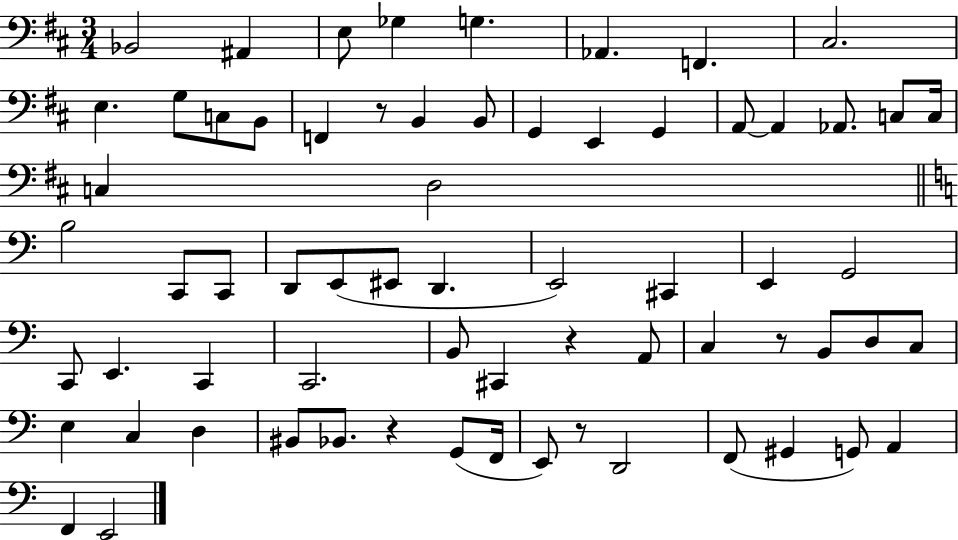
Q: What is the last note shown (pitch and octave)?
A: E2